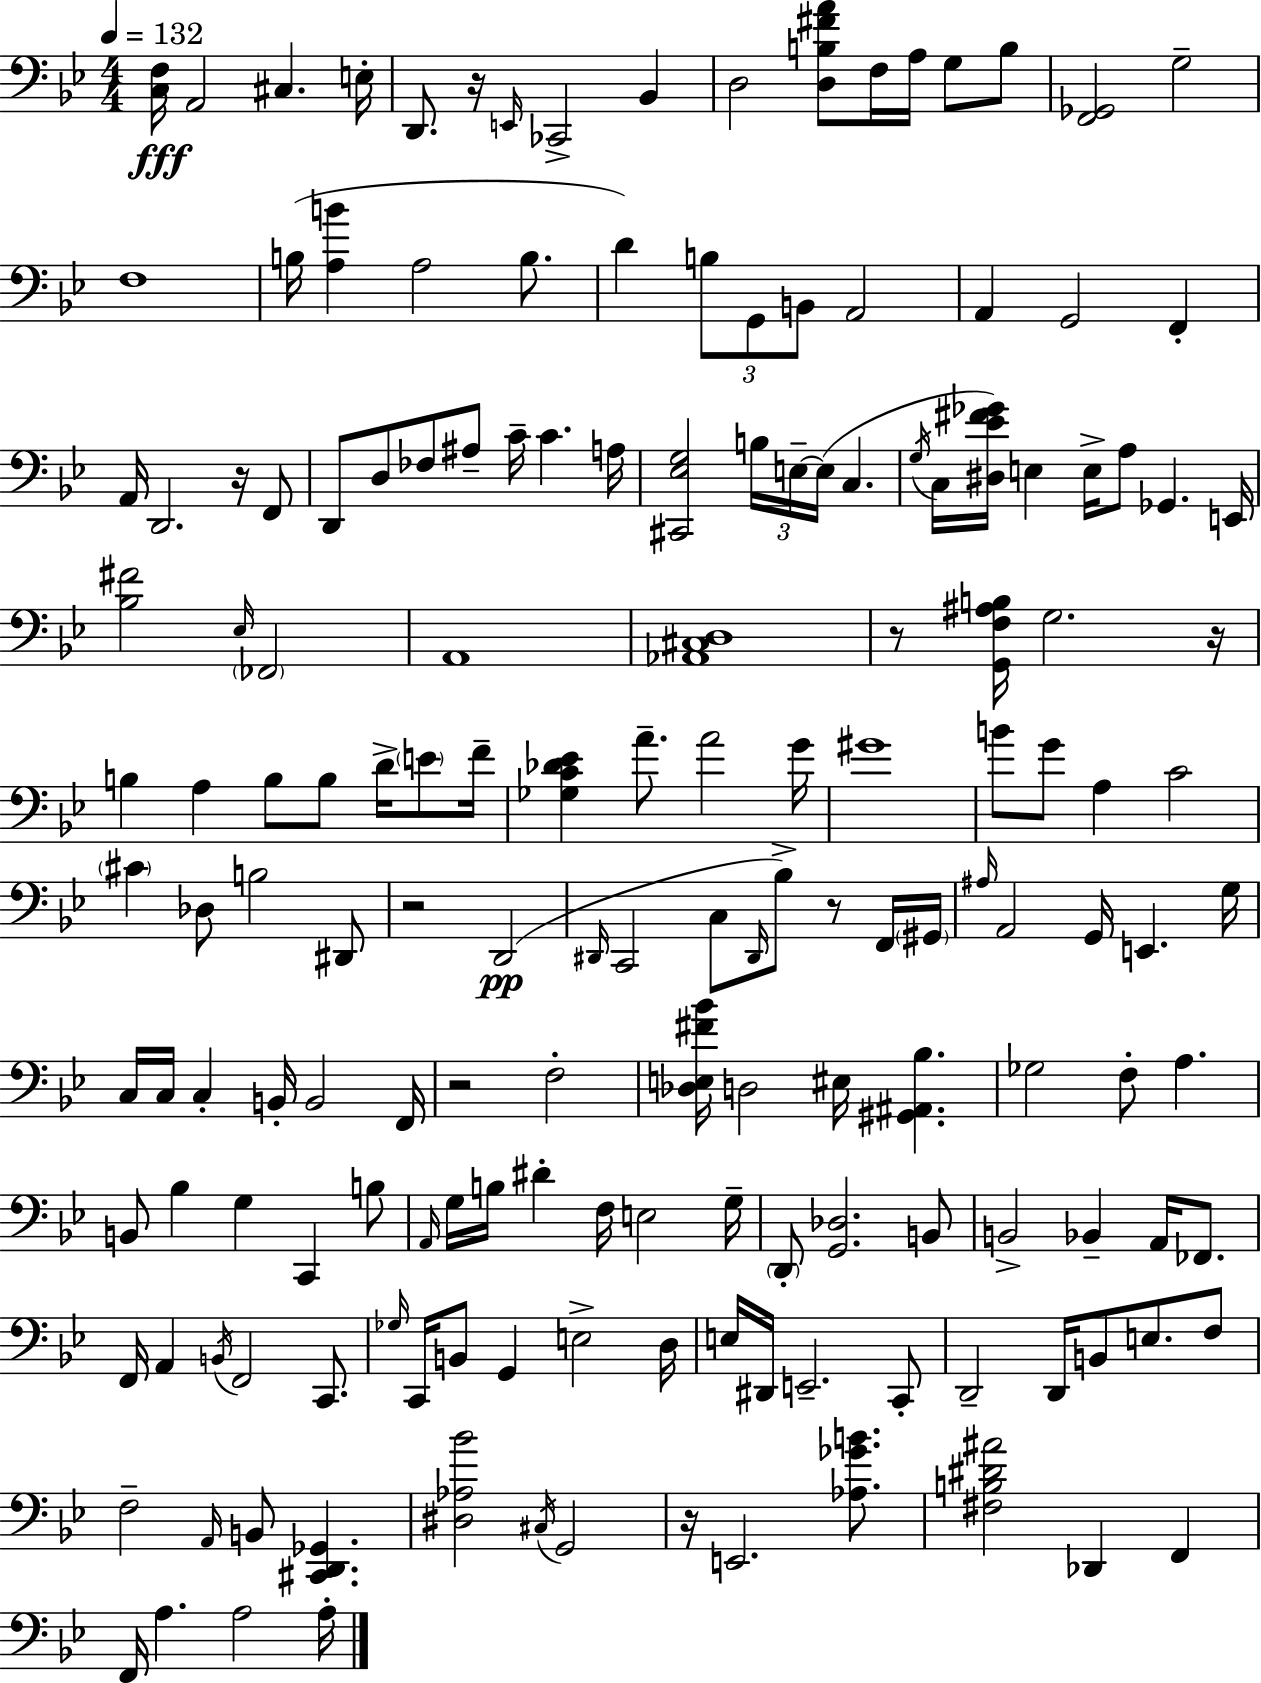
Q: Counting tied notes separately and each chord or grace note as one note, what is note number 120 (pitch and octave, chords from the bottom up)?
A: [G2,Db3]